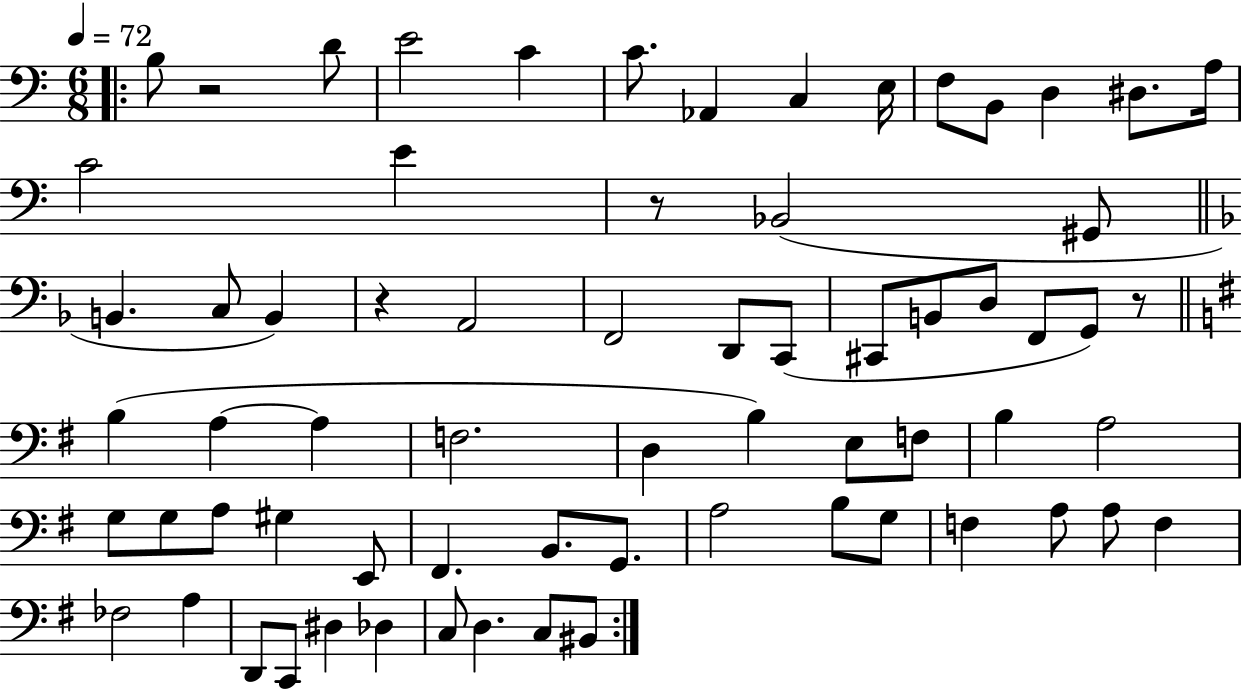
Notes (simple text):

B3/e R/h D4/e E4/h C4/q C4/e. Ab2/q C3/q E3/s F3/e B2/e D3/q D#3/e. A3/s C4/h E4/q R/e Bb2/h G#2/e B2/q. C3/e B2/q R/q A2/h F2/h D2/e C2/e C#2/e B2/e D3/e F2/e G2/e R/e B3/q A3/q A3/q F3/h. D3/q B3/q E3/e F3/e B3/q A3/h G3/e G3/e A3/e G#3/q E2/e F#2/q. B2/e. G2/e. A3/h B3/e G3/e F3/q A3/e A3/e F3/q Fb3/h A3/q D2/e C2/e D#3/q Db3/q C3/e D3/q. C3/e B#2/e